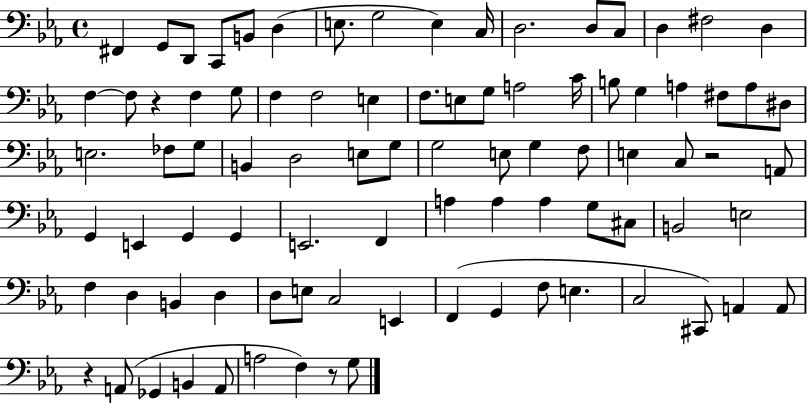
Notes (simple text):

F#2/q G2/e D2/e C2/e B2/e D3/q E3/e. G3/h E3/q C3/s D3/h. D3/e C3/e D3/q F#3/h D3/q F3/q F3/e R/q F3/q G3/e F3/q F3/h E3/q F3/e. E3/e G3/e A3/h C4/s B3/e G3/q A3/q F#3/e A3/e D#3/e E3/h. Fb3/e G3/e B2/q D3/h E3/e G3/e G3/h E3/e G3/q F3/e E3/q C3/e R/h A2/e G2/q E2/q G2/q G2/q E2/h. F2/q A3/q A3/q A3/q G3/e C#3/e B2/h E3/h F3/q D3/q B2/q D3/q D3/e E3/e C3/h E2/q F2/q G2/q F3/e E3/q. C3/h C#2/e A2/q A2/e R/q A2/e Gb2/q B2/q A2/e A3/h F3/q R/e G3/e